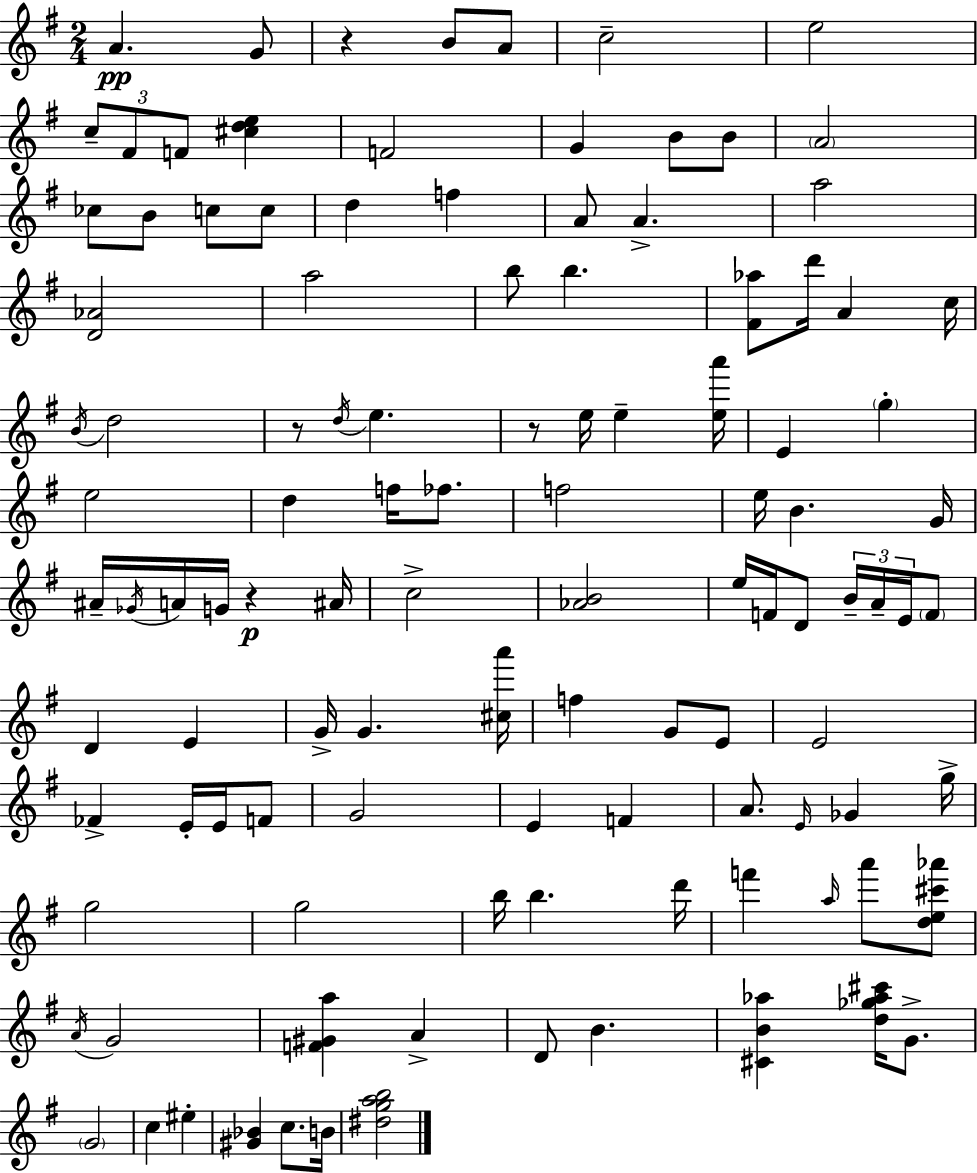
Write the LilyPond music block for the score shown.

{
  \clef treble
  \numericTimeSignature
  \time 2/4
  \key e \minor
  a'4.\pp g'8 | r4 b'8 a'8 | c''2-- | e''2 | \break \tuplet 3/2 { c''8-- fis'8 f'8 } <cis'' d'' e''>4 | f'2 | g'4 b'8 b'8 | \parenthesize a'2 | \break ces''8 b'8 c''8 c''8 | d''4 f''4 | a'8 a'4.-> | a''2 | \break <d' aes'>2 | a''2 | b''8 b''4. | <fis' aes''>8 d'''16 a'4 c''16 | \break \acciaccatura { b'16 } d''2 | r8 \acciaccatura { d''16 } e''4. | r8 e''16 e''4-- <e'' a'''>16 | e'4 \parenthesize g''4-. | \break e''2 | d''4 f''16 fes''8. | f''2 | e''16 b'4. g'16 | \break ais'16-- \acciaccatura { ges'16 } a'16 g'16 r4\p ais'16 | c''2-> | <aes' b'>2 | e''16 f'16 d'8 \tuplet 3/2 { b'16-- a'16-- e'16 } \parenthesize f'8 | \break d'4 e'4 | g'16-> g'4. <cis'' a'''>16 | f''4 g'8 e'8 | e'2 | \break fes'4-> e'16-. e'16 f'8 | g'2 | e'4 f'4 | a'8. \grace { e'16 } ges'4 g''16-> | \break g''2 | g''2 | b''16 b''4. d'''16 | f'''4 \grace { a''16 } a'''8 <d'' e'' cis''' aes'''>8 | \break \acciaccatura { a'16 } g'2 | <f' gis' a''>4 a'4-> | d'8 b'4. | <cis' b' aes''>4 <d'' ges'' aes'' cis'''>16 g'8.-> | \break \parenthesize g'2 | c''4 eis''4-. | <gis' bes'>4 c''8. b'16 | <dis'' g'' a'' b''>2 | \break \bar "|."
}